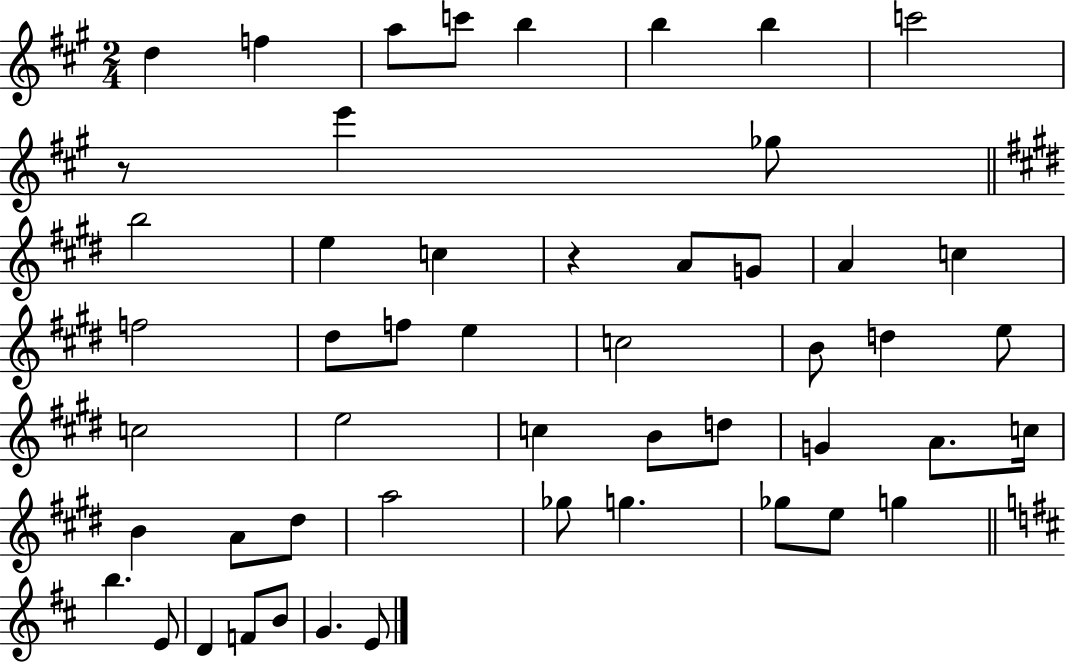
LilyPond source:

{
  \clef treble
  \numericTimeSignature
  \time 2/4
  \key a \major
  d''4 f''4 | a''8 c'''8 b''4 | b''4 b''4 | c'''2 | \break r8 e'''4 ges''8 | \bar "||" \break \key e \major b''2 | e''4 c''4 | r4 a'8 g'8 | a'4 c''4 | \break f''2 | dis''8 f''8 e''4 | c''2 | b'8 d''4 e''8 | \break c''2 | e''2 | c''4 b'8 d''8 | g'4 a'8. c''16 | \break b'4 a'8 dis''8 | a''2 | ges''8 g''4. | ges''8 e''8 g''4 | \break \bar "||" \break \key b \minor b''4. e'8 | d'4 f'8 b'8 | g'4. e'8 | \bar "|."
}